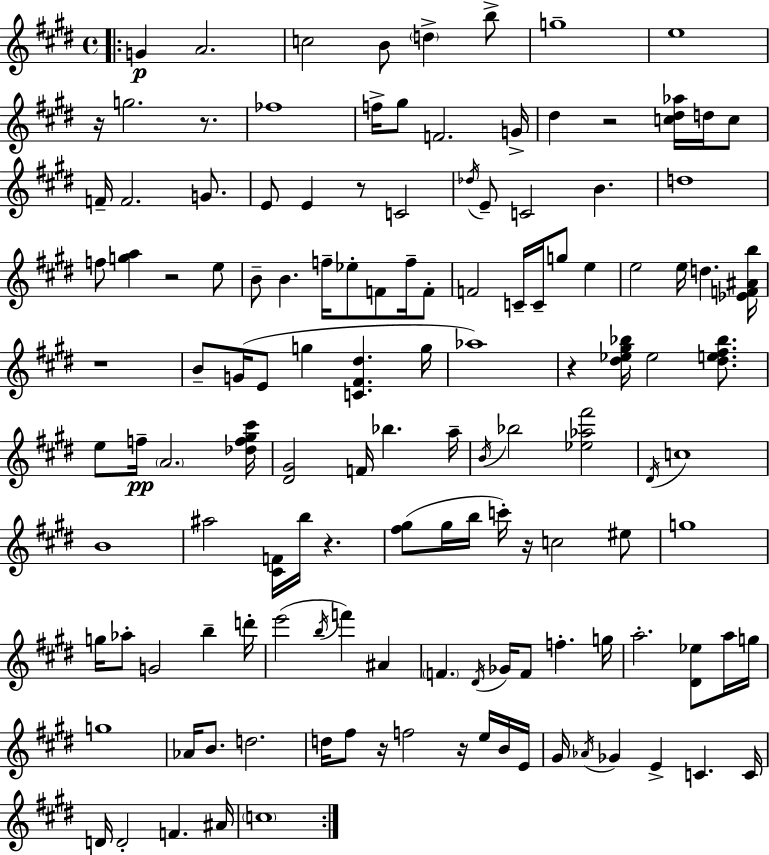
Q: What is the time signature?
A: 4/4